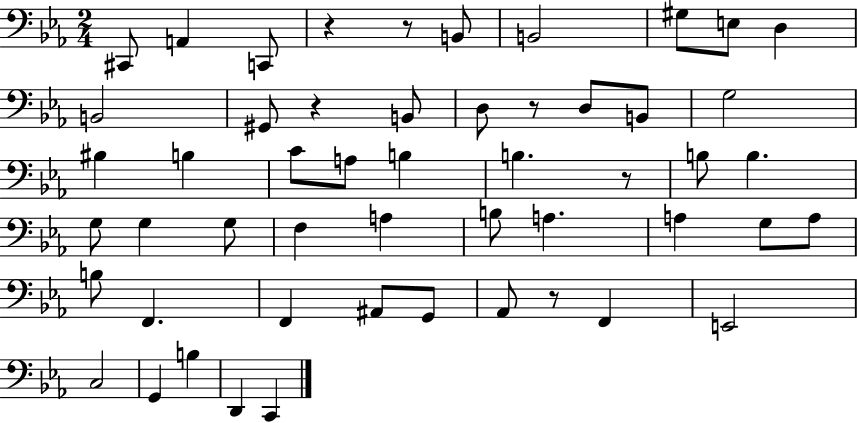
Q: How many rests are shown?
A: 6